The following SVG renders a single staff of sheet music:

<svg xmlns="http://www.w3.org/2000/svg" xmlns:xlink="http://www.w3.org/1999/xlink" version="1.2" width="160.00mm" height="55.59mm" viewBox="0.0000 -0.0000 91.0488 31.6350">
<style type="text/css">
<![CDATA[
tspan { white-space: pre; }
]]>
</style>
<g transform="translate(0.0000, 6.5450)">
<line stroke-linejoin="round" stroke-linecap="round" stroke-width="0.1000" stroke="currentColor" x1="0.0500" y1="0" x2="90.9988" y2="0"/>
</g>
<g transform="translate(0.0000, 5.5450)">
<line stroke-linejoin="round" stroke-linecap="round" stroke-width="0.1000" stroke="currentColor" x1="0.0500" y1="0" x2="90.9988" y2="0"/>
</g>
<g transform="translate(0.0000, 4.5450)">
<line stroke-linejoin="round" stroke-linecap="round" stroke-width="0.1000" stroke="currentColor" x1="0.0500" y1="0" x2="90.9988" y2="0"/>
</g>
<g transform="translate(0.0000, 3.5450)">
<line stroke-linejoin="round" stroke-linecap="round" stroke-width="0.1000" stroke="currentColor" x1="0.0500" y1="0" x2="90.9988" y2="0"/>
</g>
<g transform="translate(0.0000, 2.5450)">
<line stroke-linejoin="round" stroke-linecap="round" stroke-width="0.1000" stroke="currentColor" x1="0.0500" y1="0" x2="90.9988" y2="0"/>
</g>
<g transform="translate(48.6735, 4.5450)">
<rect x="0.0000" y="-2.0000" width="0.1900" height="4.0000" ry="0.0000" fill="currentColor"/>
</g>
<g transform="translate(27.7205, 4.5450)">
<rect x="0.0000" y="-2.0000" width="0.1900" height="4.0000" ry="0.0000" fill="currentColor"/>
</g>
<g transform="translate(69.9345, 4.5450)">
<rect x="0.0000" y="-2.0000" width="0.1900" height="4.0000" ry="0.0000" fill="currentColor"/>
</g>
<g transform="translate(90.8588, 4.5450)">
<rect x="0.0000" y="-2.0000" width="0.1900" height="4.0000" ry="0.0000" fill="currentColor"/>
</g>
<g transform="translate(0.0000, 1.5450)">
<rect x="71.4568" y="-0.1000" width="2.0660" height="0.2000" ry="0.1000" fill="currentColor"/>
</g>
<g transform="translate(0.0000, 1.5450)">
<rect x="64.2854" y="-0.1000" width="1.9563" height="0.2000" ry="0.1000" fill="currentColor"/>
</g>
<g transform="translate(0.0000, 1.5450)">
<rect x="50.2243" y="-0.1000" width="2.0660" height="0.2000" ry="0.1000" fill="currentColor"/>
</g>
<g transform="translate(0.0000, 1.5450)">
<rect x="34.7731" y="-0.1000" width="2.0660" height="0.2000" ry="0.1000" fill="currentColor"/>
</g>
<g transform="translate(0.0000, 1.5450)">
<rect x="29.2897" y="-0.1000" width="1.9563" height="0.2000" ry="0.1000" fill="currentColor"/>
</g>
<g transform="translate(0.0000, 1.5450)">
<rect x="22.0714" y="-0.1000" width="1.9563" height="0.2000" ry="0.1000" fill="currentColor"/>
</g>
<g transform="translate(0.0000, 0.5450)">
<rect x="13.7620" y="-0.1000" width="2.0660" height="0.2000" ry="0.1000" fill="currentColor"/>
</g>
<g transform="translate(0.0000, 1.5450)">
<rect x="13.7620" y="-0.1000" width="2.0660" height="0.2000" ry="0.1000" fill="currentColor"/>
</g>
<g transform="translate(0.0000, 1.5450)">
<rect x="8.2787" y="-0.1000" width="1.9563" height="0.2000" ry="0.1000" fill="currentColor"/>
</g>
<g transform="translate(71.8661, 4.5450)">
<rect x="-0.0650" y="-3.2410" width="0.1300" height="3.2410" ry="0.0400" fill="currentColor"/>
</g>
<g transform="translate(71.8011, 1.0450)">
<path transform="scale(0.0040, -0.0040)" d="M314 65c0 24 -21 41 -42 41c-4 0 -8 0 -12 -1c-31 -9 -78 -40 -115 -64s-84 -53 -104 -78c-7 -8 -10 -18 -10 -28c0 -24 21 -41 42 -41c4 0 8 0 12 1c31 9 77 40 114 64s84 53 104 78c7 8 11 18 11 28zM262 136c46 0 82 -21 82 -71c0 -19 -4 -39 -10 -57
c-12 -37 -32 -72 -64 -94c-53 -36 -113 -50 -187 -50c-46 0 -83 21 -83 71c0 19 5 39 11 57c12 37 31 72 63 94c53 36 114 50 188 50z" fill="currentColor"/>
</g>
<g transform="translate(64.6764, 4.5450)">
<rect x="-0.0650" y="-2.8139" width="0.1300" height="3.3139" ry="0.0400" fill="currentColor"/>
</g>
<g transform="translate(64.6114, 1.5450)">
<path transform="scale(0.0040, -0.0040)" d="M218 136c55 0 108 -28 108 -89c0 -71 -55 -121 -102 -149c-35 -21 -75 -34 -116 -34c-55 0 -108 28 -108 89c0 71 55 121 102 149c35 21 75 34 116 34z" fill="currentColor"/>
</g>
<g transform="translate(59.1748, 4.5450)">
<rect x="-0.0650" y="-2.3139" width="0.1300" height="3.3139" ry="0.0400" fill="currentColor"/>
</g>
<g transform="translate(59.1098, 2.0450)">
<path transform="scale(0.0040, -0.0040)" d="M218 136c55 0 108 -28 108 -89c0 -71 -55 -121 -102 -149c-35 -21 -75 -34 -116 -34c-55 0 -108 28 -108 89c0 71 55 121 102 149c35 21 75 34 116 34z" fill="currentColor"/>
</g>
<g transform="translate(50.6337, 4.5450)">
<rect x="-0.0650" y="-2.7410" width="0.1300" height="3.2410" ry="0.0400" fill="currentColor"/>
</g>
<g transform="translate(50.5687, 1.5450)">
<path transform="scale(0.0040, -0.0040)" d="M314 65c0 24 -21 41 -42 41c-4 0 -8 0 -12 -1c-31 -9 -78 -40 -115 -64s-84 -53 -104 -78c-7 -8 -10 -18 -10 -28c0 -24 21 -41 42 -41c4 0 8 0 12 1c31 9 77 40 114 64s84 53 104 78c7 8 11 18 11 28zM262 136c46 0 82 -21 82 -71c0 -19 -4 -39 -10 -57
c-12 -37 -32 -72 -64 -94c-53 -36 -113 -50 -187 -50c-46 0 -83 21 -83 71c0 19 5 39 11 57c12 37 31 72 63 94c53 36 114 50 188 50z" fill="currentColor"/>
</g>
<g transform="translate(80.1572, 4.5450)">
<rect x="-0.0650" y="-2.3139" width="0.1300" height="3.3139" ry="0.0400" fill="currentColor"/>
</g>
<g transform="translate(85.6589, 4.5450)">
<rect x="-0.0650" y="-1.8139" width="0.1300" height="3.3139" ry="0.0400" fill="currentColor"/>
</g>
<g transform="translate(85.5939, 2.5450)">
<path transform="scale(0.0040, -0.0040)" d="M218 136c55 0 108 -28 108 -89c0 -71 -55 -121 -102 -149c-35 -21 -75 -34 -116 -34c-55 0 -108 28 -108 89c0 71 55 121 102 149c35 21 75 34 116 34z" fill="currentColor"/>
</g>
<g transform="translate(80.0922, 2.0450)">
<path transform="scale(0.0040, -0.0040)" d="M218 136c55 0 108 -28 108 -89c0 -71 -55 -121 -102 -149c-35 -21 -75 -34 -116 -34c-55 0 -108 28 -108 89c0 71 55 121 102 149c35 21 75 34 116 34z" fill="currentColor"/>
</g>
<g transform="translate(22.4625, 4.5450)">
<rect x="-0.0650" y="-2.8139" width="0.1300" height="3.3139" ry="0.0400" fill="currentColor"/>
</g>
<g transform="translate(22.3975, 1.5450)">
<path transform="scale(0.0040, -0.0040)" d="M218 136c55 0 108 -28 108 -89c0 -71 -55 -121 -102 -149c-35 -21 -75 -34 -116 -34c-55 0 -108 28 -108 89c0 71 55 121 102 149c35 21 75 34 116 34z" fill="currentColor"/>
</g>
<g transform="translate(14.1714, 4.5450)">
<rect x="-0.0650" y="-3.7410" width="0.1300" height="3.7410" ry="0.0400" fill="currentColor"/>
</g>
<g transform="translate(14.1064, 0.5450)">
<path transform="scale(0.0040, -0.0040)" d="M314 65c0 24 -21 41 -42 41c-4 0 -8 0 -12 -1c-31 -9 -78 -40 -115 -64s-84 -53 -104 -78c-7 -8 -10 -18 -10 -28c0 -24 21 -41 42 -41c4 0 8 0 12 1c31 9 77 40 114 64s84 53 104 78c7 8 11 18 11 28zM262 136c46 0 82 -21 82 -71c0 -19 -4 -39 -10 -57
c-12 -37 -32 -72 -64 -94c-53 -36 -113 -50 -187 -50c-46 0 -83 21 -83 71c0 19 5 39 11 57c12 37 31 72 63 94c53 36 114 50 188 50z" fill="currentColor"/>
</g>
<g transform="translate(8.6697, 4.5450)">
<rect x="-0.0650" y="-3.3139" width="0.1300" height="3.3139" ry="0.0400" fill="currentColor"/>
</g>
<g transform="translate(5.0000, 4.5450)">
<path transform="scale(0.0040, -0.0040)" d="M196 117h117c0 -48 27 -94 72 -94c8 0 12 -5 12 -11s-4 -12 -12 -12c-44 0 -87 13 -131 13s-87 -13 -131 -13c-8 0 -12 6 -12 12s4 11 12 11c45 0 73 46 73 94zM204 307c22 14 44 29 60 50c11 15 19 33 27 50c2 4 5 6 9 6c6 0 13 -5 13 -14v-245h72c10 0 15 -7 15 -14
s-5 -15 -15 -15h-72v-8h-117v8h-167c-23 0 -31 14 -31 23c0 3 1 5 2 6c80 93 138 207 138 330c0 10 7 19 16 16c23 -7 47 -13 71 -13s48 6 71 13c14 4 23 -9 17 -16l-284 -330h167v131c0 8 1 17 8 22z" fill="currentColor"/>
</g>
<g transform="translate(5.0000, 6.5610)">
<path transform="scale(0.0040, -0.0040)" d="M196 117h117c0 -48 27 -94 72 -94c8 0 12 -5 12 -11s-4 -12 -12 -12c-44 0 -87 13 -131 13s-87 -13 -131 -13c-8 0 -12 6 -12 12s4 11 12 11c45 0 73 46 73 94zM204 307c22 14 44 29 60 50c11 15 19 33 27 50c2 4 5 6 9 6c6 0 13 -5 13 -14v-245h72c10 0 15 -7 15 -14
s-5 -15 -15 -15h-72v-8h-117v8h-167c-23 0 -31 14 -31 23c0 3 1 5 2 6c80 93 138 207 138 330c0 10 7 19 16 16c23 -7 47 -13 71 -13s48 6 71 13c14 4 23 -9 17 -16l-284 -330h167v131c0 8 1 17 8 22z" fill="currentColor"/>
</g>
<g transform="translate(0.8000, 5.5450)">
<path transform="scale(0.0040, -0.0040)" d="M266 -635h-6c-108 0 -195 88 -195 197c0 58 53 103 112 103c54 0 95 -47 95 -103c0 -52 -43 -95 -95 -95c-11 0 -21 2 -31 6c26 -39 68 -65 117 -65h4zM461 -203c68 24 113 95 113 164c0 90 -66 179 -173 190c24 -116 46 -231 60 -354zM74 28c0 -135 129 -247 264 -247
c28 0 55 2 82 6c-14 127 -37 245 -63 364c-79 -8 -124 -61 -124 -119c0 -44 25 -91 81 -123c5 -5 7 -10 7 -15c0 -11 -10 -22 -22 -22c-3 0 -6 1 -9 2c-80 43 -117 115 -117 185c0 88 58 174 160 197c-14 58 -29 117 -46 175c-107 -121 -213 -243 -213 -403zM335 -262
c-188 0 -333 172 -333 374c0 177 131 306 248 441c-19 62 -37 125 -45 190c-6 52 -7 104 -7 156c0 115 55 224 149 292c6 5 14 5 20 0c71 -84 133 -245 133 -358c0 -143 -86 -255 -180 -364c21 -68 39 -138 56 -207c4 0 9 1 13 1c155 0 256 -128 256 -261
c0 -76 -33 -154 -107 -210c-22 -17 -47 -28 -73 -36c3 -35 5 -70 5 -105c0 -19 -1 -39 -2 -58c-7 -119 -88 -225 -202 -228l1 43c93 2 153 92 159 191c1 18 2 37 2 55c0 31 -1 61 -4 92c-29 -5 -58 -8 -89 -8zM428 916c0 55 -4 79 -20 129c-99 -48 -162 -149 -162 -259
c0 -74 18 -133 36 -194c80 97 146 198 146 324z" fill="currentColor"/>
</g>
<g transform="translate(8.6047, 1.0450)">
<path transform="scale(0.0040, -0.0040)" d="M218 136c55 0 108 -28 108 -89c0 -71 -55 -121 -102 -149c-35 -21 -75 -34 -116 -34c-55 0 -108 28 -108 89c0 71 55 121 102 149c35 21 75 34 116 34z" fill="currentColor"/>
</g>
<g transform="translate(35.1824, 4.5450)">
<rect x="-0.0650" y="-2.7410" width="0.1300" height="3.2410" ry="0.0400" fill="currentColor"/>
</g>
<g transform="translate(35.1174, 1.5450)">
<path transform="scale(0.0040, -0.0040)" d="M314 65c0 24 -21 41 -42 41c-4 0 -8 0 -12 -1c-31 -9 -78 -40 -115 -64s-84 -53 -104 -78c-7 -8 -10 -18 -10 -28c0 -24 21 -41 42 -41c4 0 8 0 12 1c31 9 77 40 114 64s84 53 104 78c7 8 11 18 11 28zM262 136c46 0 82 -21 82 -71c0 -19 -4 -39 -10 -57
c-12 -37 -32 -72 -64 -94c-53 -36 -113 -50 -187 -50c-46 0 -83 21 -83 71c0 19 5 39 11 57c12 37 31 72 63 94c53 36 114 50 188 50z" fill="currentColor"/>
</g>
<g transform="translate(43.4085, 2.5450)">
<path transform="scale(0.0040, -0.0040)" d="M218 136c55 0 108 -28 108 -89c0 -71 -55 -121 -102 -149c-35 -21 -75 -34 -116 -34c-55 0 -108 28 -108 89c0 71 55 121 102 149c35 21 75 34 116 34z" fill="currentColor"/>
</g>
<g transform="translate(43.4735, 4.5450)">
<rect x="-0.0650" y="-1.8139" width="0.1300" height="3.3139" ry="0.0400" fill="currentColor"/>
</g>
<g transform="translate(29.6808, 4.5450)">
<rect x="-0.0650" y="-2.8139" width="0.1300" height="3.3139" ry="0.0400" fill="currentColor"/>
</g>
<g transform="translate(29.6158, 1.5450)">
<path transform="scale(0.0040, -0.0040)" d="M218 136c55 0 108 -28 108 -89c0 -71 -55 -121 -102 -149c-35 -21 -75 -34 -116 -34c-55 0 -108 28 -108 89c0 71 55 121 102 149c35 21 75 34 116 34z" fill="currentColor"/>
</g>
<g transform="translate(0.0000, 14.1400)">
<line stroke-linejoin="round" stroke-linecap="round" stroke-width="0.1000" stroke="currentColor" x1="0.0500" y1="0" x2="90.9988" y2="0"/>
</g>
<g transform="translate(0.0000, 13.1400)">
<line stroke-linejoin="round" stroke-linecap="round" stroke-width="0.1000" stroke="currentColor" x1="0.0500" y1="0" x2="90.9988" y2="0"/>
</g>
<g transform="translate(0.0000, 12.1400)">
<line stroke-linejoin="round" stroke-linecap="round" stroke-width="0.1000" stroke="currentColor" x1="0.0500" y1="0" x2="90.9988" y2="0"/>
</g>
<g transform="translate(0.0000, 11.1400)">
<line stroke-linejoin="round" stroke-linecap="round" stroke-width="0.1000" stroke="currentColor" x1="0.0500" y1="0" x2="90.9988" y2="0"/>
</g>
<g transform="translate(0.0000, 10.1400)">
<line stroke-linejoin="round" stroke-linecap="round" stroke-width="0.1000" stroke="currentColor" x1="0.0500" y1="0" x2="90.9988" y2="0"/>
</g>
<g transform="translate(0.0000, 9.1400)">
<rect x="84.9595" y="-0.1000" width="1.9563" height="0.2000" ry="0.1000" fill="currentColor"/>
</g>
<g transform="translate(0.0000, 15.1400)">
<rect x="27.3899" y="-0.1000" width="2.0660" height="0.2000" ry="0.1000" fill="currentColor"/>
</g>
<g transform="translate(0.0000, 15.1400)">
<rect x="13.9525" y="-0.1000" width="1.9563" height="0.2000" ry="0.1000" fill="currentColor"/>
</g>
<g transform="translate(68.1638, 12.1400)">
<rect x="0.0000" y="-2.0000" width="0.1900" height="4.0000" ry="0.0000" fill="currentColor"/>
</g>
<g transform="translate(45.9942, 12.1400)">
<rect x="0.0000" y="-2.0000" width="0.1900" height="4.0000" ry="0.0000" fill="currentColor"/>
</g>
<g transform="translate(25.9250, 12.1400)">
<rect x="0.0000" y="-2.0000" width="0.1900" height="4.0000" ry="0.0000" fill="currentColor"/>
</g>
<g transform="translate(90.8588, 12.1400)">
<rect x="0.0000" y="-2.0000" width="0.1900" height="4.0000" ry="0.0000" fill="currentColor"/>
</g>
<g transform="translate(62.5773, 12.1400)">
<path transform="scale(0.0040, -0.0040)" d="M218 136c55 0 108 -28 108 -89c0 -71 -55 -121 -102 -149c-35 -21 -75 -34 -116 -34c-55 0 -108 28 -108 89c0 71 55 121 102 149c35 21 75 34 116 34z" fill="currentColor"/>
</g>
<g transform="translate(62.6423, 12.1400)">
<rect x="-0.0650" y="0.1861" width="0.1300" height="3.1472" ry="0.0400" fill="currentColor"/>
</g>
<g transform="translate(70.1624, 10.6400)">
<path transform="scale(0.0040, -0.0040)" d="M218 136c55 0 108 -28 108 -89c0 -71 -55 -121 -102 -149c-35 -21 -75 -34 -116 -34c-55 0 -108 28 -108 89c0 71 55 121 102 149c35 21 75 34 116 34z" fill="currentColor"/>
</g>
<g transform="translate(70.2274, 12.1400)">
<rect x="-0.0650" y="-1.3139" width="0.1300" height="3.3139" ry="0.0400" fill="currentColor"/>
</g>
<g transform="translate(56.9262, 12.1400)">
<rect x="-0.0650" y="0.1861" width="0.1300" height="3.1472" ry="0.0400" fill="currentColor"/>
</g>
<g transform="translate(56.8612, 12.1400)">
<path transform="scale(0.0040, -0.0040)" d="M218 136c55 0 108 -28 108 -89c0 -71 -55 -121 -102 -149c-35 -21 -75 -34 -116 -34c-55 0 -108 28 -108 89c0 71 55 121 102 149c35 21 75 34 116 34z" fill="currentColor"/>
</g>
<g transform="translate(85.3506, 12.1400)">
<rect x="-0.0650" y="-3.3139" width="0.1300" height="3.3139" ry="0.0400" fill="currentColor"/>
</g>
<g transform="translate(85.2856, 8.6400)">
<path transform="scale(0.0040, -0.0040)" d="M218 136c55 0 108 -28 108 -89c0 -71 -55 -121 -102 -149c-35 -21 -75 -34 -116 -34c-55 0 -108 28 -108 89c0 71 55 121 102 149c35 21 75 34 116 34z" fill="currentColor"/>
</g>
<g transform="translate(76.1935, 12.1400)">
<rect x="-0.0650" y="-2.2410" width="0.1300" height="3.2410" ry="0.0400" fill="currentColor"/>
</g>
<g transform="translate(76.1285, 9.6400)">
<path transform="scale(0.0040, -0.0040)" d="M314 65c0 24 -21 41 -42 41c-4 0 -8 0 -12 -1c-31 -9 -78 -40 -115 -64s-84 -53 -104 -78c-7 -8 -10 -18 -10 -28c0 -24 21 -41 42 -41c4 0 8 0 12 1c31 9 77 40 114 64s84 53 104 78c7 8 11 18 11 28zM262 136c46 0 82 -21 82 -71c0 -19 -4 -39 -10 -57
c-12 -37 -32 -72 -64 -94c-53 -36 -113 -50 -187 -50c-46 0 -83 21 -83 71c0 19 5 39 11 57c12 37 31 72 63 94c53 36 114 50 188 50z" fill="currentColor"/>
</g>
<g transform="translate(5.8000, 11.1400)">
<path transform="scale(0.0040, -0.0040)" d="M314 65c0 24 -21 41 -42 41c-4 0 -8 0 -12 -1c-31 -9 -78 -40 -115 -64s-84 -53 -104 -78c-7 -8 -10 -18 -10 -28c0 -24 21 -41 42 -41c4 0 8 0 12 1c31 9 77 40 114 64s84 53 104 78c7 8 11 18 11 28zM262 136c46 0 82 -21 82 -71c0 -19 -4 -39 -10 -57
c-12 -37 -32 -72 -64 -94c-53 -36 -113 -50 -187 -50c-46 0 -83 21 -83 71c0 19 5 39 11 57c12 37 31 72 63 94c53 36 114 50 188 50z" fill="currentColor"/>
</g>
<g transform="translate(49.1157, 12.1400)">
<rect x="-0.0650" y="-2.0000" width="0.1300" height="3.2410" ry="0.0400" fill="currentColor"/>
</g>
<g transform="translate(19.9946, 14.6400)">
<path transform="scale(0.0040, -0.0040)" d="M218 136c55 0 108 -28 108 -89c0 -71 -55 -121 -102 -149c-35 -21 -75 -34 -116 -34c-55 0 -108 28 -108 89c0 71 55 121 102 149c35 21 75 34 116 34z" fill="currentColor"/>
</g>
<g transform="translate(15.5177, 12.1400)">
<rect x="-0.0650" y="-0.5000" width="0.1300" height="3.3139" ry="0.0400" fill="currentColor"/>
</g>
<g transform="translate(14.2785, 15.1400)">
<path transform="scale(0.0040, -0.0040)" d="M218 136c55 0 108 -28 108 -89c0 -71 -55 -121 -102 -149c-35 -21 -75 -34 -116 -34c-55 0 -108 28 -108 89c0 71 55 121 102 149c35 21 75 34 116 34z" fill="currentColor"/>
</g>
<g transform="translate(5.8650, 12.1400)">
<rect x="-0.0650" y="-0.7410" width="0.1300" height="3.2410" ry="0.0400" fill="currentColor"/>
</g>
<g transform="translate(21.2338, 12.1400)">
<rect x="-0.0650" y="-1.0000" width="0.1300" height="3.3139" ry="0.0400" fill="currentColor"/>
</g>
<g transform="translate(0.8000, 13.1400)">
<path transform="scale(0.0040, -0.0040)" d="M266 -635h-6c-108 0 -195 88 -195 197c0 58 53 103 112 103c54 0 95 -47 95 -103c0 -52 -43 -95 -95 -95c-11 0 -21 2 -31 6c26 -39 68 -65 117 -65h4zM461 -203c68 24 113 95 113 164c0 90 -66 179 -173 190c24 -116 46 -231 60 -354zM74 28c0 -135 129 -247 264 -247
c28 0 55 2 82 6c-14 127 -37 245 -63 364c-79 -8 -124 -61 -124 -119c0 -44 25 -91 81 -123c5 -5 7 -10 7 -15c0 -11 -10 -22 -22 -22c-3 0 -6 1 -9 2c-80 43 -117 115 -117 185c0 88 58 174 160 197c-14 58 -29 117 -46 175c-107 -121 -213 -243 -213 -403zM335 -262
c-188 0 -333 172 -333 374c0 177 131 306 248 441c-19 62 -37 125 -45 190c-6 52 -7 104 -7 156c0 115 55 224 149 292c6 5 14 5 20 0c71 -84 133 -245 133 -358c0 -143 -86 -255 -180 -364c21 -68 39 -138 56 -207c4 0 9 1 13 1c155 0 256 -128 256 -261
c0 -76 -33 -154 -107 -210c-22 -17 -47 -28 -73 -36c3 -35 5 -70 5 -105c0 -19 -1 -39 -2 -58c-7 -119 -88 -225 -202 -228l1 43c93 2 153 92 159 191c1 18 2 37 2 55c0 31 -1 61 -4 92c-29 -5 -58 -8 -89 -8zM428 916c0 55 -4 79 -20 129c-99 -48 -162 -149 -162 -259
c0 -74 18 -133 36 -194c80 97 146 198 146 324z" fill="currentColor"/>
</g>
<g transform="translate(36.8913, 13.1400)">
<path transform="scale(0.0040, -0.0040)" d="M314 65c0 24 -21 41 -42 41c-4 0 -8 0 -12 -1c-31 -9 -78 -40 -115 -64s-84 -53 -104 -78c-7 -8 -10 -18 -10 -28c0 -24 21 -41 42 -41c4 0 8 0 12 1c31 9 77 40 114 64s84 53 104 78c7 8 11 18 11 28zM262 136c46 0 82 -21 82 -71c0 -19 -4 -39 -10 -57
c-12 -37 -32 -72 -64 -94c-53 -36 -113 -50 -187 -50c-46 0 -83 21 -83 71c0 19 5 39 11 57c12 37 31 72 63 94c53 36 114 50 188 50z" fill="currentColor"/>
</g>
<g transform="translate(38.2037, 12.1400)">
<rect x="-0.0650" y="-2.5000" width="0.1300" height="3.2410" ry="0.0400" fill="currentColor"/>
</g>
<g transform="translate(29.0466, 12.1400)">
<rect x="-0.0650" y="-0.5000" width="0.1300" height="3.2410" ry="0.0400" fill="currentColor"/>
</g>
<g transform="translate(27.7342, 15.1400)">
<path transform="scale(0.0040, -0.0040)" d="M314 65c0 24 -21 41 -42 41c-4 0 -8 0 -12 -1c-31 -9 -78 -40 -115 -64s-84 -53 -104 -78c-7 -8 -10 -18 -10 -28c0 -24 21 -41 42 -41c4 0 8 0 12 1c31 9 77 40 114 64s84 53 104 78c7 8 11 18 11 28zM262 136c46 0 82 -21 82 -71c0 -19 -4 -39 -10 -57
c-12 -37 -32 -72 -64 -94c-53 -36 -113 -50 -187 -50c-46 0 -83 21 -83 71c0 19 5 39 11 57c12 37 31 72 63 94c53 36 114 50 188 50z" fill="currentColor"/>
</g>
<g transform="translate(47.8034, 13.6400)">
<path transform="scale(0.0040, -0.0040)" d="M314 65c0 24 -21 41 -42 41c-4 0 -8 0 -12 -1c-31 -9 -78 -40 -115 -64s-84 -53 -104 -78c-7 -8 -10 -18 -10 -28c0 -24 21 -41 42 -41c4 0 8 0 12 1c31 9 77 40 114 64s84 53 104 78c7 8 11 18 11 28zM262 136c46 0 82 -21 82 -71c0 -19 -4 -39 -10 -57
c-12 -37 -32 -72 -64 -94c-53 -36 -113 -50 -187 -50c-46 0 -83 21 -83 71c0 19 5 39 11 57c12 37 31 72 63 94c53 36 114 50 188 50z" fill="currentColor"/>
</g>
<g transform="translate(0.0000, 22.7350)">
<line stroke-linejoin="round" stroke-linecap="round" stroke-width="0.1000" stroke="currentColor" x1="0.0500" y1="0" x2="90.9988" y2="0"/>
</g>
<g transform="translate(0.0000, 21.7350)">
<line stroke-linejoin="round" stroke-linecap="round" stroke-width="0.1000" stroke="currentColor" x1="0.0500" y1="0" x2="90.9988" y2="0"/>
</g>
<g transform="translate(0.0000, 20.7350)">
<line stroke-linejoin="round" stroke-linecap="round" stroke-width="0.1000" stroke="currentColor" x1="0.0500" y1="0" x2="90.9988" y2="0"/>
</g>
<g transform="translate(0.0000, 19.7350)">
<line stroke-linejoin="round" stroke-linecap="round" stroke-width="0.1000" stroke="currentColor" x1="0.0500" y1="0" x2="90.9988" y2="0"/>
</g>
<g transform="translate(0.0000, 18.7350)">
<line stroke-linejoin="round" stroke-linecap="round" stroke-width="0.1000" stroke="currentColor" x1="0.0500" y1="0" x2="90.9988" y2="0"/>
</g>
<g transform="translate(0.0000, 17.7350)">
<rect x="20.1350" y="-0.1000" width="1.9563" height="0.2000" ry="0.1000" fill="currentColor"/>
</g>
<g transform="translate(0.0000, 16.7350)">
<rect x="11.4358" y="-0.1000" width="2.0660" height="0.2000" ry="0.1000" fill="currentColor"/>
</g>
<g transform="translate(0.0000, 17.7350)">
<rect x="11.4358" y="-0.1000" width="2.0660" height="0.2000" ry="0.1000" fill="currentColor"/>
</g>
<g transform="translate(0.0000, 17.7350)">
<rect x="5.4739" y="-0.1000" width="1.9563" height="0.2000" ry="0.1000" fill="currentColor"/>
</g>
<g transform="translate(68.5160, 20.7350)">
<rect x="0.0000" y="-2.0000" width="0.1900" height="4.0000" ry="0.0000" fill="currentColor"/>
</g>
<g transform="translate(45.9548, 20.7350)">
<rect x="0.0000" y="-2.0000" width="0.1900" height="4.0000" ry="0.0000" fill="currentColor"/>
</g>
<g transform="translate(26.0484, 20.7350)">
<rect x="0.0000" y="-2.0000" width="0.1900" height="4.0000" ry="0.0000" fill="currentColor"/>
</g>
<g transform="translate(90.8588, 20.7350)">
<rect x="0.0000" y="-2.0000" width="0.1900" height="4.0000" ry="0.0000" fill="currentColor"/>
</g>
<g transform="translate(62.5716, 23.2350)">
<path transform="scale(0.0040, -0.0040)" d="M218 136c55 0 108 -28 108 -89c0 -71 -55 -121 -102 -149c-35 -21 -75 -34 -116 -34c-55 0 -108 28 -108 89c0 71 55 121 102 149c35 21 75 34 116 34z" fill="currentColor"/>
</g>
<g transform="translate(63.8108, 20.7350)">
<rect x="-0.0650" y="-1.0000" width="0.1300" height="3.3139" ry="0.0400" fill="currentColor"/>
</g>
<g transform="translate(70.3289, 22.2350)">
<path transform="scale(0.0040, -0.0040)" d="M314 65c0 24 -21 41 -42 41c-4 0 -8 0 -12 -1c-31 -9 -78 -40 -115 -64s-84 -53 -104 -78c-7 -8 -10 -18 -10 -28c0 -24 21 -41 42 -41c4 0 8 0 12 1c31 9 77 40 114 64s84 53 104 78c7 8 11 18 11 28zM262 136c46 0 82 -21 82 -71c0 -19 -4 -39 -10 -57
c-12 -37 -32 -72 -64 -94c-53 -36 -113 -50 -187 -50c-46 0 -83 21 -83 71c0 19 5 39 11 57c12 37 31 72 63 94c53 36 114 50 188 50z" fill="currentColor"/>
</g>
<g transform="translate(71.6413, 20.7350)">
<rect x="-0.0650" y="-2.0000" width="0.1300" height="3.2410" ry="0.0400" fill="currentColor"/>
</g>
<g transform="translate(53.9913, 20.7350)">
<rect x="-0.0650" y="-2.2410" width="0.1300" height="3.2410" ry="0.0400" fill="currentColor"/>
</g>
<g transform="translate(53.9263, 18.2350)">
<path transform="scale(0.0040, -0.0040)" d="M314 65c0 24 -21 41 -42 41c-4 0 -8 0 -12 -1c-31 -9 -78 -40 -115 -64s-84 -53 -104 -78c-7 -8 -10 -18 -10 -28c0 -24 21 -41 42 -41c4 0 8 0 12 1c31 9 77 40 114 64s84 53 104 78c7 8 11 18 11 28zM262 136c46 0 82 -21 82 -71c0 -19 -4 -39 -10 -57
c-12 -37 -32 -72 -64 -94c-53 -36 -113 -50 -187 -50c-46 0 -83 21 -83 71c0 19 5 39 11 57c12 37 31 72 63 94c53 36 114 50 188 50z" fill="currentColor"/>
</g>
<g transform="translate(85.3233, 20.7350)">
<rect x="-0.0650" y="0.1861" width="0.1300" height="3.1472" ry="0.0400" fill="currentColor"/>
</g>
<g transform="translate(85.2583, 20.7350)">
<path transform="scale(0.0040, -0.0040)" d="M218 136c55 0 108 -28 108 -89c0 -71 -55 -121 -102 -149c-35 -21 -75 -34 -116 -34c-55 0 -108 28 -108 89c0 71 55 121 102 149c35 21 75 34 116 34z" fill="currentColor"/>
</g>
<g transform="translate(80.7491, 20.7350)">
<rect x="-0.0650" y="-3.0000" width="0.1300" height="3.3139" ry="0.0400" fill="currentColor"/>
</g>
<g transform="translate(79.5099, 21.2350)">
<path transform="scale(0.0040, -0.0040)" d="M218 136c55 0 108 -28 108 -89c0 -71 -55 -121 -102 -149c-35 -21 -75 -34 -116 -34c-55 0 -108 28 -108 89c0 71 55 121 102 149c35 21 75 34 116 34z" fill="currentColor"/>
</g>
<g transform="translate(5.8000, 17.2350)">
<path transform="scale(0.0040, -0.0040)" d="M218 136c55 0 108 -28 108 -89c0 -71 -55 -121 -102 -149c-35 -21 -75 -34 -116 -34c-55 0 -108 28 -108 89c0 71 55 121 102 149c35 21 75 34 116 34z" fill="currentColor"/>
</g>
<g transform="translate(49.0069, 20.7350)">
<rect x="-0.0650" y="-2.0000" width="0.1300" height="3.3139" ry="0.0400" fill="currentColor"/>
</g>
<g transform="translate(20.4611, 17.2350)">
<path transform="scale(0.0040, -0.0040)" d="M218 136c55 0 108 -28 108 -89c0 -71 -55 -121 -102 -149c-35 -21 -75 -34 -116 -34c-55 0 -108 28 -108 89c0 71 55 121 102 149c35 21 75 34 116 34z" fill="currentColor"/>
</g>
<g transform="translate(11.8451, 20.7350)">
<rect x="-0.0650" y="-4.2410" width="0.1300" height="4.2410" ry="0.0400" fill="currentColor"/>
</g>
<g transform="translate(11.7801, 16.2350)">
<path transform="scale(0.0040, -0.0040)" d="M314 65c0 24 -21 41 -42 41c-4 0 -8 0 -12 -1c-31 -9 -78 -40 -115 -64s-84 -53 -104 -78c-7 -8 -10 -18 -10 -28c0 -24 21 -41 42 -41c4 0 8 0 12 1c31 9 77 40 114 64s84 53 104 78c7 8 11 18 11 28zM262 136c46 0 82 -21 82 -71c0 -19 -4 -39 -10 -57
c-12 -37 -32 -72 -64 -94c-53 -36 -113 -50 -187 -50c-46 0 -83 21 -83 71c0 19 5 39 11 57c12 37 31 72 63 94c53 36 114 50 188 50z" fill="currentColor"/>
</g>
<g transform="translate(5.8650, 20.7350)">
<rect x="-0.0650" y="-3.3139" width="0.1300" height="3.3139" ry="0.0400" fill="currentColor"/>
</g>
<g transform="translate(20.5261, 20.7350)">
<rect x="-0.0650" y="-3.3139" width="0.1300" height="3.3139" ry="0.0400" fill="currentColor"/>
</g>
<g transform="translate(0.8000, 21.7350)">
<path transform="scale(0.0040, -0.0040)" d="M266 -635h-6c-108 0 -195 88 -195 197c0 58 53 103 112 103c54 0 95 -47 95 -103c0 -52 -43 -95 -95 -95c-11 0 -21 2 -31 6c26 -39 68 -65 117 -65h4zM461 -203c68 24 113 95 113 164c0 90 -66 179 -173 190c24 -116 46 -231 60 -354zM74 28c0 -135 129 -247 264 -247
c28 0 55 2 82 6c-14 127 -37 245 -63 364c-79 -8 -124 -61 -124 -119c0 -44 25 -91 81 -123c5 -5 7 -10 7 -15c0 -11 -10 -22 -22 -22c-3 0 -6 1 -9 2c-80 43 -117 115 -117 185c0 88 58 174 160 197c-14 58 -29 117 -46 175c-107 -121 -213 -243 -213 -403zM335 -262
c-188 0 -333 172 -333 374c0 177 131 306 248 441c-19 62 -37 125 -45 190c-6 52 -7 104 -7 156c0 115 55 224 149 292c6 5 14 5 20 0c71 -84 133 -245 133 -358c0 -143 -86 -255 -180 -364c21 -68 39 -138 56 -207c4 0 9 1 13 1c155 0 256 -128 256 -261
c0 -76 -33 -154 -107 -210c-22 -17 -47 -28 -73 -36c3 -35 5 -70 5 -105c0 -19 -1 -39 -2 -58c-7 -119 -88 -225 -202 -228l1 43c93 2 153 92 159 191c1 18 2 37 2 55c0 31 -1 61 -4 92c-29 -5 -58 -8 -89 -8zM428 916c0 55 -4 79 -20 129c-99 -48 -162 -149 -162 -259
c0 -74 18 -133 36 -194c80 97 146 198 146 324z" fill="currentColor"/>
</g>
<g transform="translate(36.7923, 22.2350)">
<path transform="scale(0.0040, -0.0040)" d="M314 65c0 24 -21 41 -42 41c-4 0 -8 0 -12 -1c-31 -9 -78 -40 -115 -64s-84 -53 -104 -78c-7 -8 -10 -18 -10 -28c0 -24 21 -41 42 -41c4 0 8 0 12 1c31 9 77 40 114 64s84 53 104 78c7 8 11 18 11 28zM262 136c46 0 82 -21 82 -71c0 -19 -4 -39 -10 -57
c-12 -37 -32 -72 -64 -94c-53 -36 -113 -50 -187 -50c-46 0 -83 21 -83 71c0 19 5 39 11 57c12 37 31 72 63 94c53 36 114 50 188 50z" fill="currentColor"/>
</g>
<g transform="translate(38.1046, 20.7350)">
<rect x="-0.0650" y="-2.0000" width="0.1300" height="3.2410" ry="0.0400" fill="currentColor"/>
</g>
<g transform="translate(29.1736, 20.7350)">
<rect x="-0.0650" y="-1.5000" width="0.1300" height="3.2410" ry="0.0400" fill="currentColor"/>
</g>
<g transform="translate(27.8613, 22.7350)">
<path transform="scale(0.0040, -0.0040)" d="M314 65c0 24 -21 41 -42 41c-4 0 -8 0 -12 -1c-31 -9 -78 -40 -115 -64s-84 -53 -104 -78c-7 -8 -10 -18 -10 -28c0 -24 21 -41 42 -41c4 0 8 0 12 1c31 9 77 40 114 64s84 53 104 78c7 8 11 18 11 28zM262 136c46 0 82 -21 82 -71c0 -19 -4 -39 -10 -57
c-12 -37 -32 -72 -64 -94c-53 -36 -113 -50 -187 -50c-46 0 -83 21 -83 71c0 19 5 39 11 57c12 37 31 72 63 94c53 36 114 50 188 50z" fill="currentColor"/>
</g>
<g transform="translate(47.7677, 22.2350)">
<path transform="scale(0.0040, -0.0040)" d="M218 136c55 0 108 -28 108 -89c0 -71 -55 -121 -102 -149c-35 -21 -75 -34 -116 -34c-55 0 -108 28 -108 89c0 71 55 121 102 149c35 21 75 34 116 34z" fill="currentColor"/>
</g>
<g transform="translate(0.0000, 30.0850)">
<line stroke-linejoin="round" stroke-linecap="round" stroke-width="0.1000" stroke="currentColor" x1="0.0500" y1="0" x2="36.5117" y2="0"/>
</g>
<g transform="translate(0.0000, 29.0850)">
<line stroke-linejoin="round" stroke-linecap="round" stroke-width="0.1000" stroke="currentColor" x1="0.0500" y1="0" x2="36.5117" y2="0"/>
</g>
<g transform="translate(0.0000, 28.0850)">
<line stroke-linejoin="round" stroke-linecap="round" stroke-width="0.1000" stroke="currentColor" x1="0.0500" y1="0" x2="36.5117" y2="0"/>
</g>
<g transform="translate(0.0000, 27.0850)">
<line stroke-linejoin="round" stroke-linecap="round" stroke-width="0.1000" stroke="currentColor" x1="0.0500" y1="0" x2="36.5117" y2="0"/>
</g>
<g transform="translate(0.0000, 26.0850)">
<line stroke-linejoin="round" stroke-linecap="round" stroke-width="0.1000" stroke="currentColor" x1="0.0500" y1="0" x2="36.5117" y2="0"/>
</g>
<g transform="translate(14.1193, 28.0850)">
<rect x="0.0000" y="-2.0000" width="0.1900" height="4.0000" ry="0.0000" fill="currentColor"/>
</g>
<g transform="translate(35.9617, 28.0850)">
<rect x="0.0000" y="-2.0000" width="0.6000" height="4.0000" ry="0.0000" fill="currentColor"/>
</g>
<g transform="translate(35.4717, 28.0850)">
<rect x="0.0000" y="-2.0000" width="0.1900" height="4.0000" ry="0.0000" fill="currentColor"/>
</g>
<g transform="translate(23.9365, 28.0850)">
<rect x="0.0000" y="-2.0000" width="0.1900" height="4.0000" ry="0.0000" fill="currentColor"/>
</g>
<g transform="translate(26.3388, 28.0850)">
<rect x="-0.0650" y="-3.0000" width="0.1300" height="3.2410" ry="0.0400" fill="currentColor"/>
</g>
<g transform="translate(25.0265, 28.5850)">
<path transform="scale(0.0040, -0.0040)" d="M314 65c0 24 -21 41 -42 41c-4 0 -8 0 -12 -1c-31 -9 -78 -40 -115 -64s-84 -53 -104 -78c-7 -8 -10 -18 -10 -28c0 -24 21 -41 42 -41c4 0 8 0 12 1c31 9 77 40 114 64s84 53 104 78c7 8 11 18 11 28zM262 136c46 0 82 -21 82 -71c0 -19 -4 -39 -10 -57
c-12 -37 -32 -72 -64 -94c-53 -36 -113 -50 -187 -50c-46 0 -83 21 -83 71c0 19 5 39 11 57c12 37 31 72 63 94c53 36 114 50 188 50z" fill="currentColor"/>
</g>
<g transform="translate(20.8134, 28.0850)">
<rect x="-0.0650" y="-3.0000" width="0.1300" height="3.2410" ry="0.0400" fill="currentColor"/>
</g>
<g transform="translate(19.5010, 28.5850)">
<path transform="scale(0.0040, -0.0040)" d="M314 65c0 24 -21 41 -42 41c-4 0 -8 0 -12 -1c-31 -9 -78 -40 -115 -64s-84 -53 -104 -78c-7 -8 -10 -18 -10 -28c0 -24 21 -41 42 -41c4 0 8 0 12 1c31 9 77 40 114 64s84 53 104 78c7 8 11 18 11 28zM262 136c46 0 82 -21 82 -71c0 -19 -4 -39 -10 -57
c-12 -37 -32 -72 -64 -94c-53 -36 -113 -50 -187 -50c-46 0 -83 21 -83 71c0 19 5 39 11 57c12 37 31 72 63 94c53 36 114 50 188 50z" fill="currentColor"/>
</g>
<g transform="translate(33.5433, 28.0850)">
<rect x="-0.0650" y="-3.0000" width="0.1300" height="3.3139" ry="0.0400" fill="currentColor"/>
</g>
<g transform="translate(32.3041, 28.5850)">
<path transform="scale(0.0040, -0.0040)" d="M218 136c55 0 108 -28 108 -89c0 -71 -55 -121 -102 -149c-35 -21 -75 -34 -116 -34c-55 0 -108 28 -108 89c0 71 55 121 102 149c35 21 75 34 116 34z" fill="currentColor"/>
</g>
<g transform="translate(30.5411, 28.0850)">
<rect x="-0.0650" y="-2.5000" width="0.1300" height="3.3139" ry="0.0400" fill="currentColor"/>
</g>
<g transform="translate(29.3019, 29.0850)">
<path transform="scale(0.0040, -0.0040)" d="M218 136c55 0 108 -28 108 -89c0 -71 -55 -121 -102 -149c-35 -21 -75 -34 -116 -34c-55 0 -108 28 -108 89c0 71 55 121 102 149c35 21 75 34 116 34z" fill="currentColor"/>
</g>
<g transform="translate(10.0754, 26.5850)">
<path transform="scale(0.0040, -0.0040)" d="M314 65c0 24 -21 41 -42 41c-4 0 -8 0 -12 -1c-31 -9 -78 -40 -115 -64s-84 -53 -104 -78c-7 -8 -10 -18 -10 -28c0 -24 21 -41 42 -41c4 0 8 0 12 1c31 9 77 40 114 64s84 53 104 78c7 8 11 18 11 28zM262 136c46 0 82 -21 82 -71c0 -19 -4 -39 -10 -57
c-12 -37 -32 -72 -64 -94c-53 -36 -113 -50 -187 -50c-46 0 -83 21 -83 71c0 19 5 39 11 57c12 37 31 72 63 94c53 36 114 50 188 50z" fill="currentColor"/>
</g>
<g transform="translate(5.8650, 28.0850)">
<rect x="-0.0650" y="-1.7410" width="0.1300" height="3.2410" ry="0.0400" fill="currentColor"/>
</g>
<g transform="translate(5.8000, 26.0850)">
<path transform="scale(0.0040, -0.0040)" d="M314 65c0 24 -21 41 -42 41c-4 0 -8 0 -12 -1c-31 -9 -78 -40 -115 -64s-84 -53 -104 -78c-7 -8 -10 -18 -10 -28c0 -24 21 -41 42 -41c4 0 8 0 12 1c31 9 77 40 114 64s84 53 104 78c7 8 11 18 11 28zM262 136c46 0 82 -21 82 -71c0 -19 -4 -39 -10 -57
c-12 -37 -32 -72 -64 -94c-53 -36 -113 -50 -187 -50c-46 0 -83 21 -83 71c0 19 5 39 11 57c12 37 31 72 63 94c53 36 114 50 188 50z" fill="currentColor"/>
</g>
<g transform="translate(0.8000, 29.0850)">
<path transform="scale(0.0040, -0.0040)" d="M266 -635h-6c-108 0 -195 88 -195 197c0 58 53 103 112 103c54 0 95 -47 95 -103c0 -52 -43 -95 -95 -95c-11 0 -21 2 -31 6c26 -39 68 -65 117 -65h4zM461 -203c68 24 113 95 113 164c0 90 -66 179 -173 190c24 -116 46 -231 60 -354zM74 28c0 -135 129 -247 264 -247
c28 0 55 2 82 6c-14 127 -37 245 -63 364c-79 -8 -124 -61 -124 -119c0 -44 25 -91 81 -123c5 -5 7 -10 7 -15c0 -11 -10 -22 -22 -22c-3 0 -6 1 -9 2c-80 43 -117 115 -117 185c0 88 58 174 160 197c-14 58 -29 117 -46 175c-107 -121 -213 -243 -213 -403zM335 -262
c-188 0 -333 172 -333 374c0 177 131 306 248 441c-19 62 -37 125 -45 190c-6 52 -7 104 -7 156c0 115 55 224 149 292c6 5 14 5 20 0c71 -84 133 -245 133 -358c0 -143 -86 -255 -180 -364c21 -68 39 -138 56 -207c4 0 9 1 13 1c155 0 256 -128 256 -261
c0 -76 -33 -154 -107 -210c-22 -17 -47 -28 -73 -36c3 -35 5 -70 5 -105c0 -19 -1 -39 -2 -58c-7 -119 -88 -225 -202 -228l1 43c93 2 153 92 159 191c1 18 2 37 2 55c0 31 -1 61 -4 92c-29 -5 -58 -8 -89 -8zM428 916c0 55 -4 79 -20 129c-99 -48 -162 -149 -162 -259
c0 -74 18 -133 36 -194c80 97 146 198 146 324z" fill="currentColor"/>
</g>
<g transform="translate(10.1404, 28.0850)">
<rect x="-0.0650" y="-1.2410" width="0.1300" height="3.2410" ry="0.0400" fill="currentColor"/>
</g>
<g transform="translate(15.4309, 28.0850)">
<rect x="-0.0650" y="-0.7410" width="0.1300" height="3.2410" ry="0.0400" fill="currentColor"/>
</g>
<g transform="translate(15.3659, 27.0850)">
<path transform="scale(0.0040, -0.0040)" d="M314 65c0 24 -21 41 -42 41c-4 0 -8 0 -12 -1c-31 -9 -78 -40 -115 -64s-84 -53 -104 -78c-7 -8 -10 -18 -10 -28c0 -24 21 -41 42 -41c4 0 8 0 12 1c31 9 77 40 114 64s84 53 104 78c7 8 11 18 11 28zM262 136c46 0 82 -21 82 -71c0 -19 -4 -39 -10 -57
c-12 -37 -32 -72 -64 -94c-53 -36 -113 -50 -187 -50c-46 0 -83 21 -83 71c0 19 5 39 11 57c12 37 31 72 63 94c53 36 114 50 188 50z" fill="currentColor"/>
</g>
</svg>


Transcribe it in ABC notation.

X:1
T:
M:4/4
L:1/8
K:C
b2 c'4 a2 | a2 a4 f2 | a4 g2 a2 | b4 g2 f2 |
d4 C2 D2 | C4 G4 | F4 B2 B2 | e2 g4 b2 |
b2 d'4 b2 | E4 F4 | F2 g4 D2 | F4 A2 B2 |
f4 e4 | d4 A4 | A4 G2 A2 |]